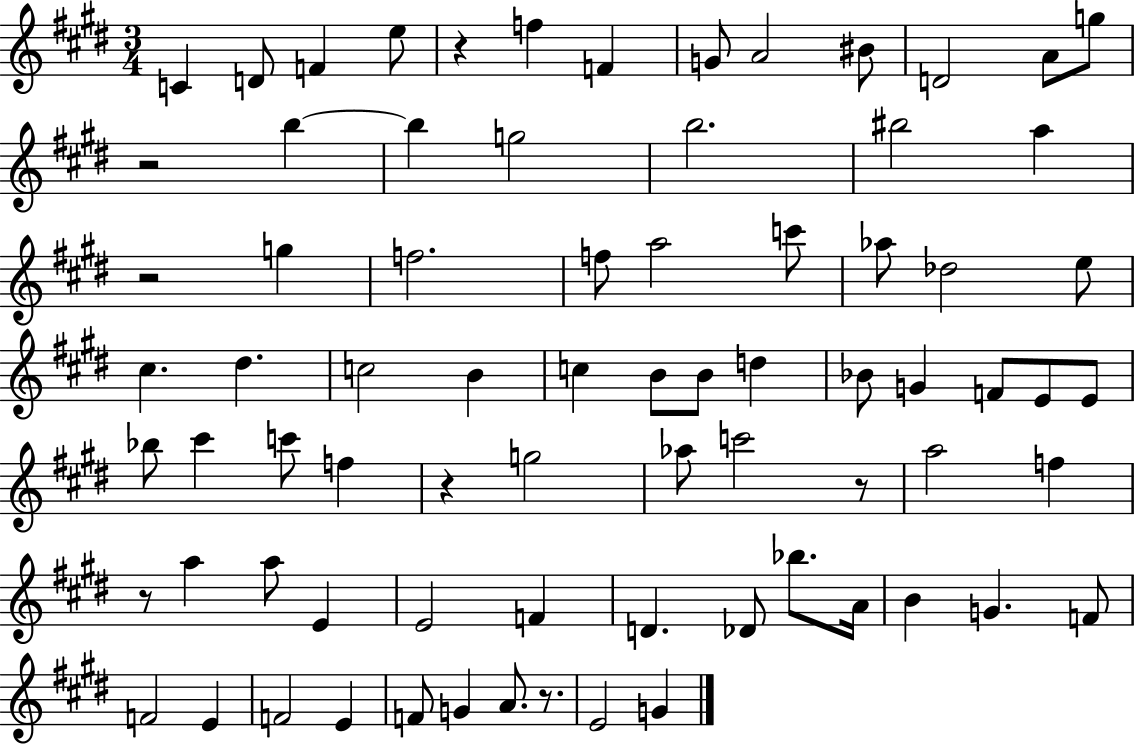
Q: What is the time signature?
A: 3/4